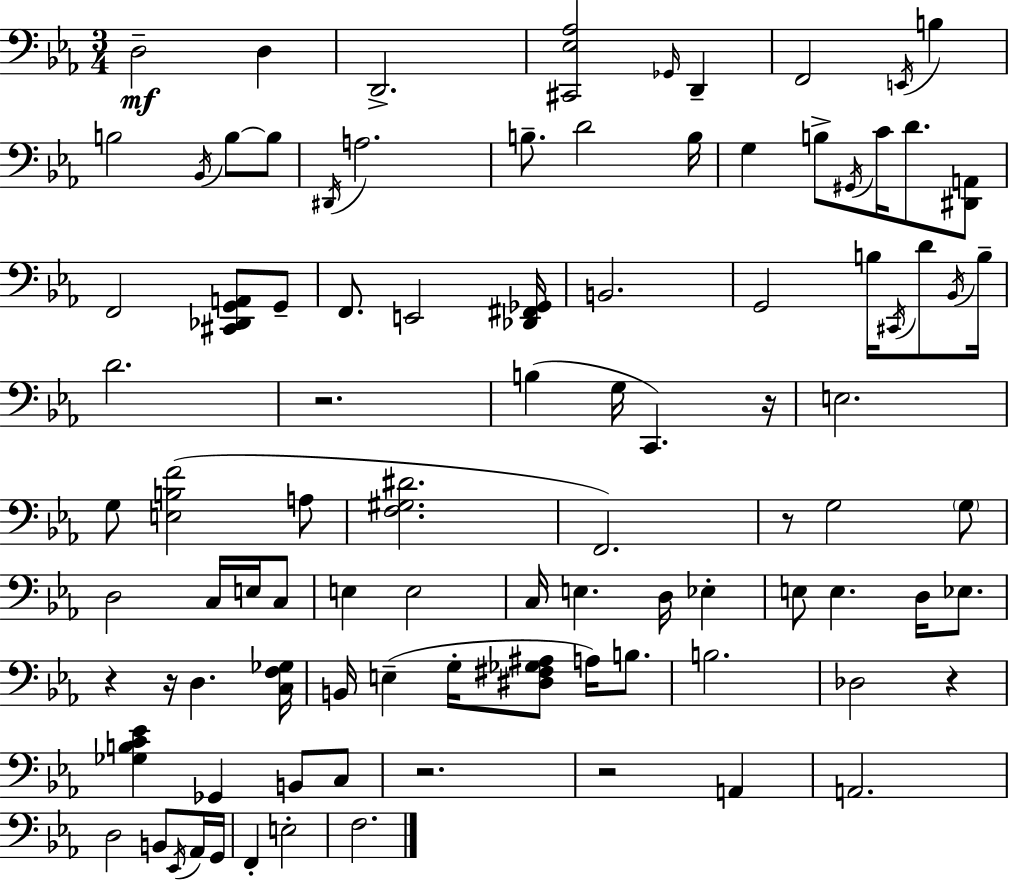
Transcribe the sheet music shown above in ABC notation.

X:1
T:
M:3/4
L:1/8
K:Eb clef=bass
!mf!!tenuto!D,4 D,2 | !accent!D,,6 | [^C,,E,A,]4 {_G,,/2} !tenuto!D,,2 | F,,4 {/=E,,/2} =B,2 |
=B,4 {/_B,,/2} =B,- =B, | {/^D,,/2} =A,6 | !tenuto!=B,3/2 D4 =B,/2 | G,2 !accent!=B, {/^G,,/2} C/2 D3/2 [^D,,=A,,] |
F,,4 [^C,,_D,,G,,=A,,] !tenuto!G,, | F,,3/2 =E,,4 [_D,,^F,,_G,,]/2 | =B,,6 | G,,4 =B,/2 {/^C,,/2} D {/_B,,/2} !tenuto!=B,/2 |
D6 | z6 | (=B,2 G,/2 C,,3) z/2 | =E,6 |
G, ([=E,=B,F]4 =A, | [F,^G,^D]6 | F,,6) | z G,4 G, |
D,4 C,/2 =E,/2 C, | =E,2 =E,4 | C,/2 =E,3 D,/2 ._E,2 | =E, =E,3 D,/2 _E,3/2 |
z2 z/2 D,3 [C,F,_G,]/2 | =B,,/2 (!tenuto!=E,2 .G,/2 [^D,^F,_G,^A,] =A,/2) =B,3/2 | =B,6 | _D,4 z2 |
[_G,=B,CE]2 _G,,2 =B,, C, | z6 | z4 =A,,2 | =A,,6 |
D,4 =B,, {/E,,/2} A,,/2 G,,/2 | .F,,2 .=E,4 | F,6 |]